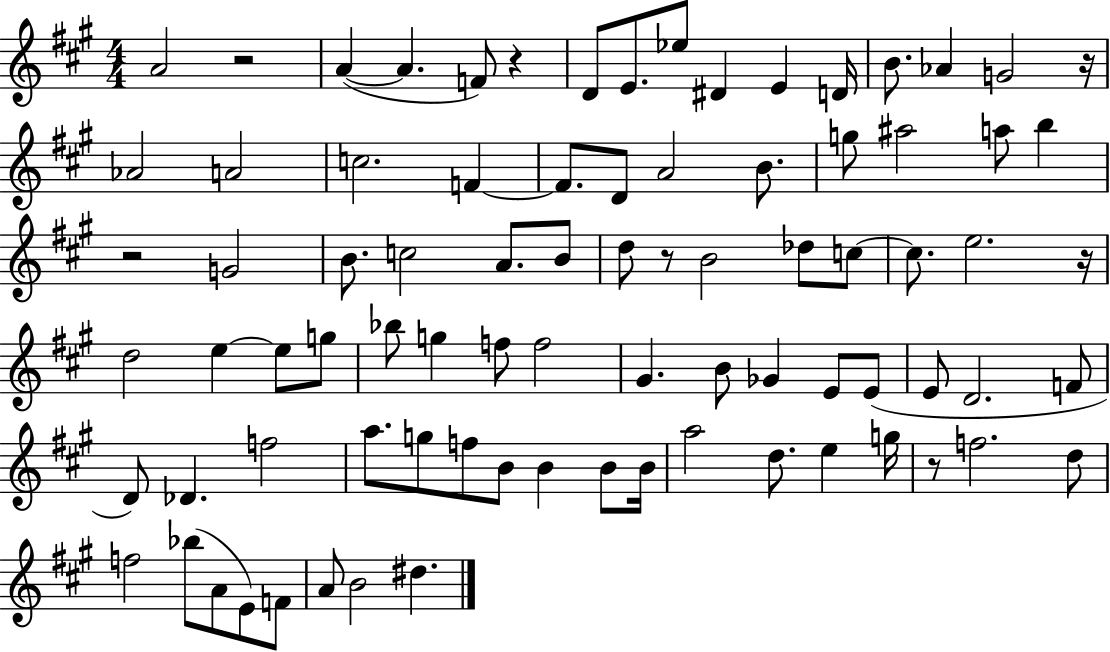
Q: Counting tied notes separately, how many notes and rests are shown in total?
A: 83